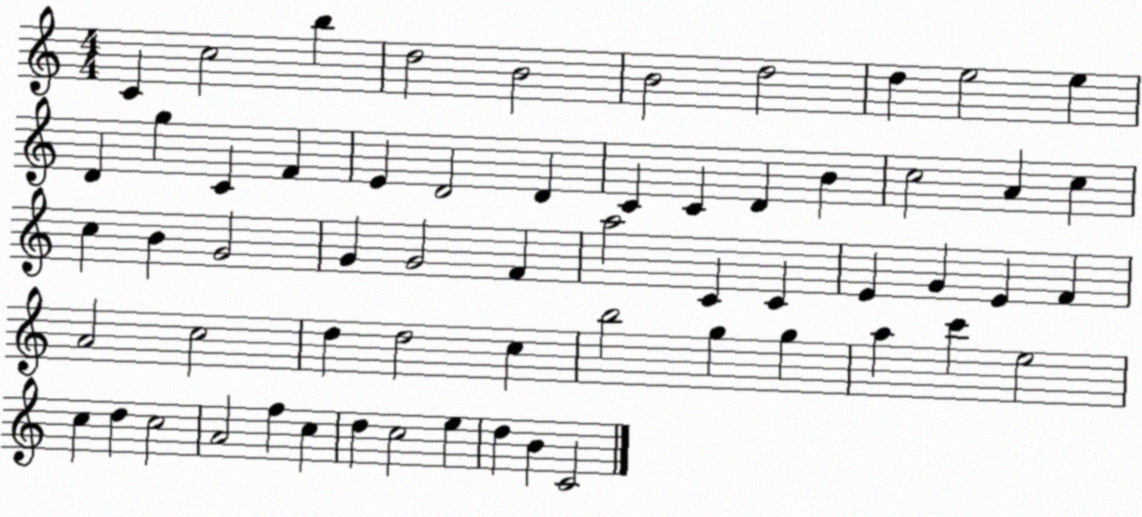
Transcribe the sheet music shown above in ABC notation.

X:1
T:
M:4/4
L:1/8
K:C
C2 c4 b2 | d4 B4 | B4 d4 | d2 e4 e2 |
D2 g2 C2 F2 | E2 D4 D2 | C2 C2 D2 B2 | c4 A2 c2 |
c2 B2 G4 | G2 G4 F2 | a4 C2 C2 | E2 G2 E2 F2 |
A4 c4 | d2 d4 c2 | b4 g2 g2 | a2 c'2 e4 |
c2 d2 c4 | A4 f2 c2 | d2 c4 e2 | d2 B2 C4 |]